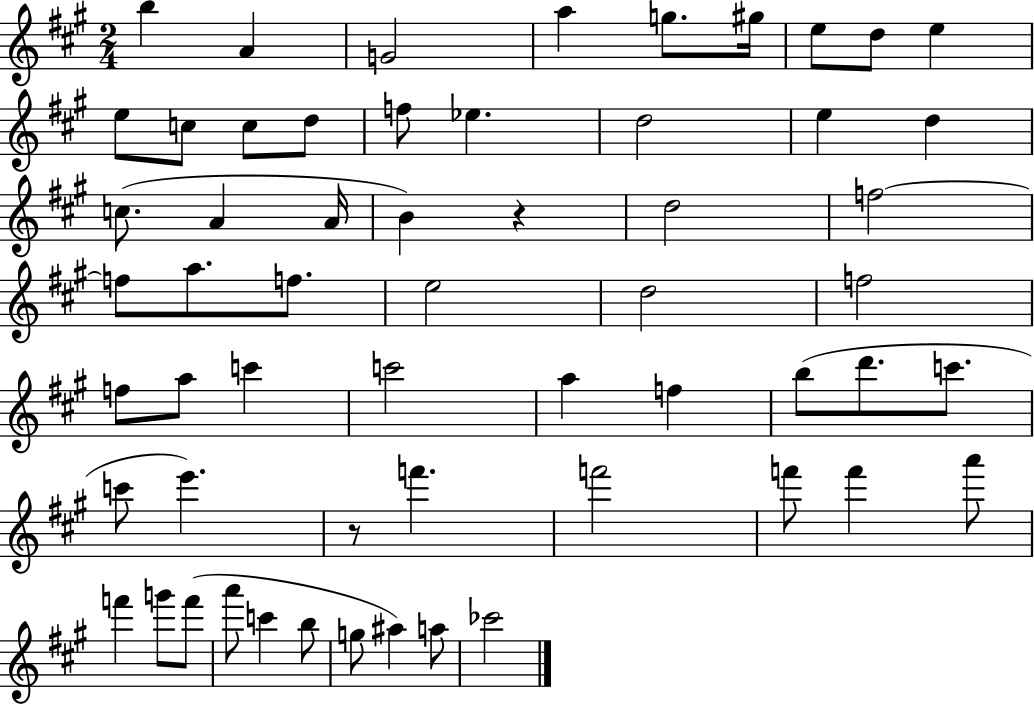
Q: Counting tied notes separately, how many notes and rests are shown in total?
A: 58